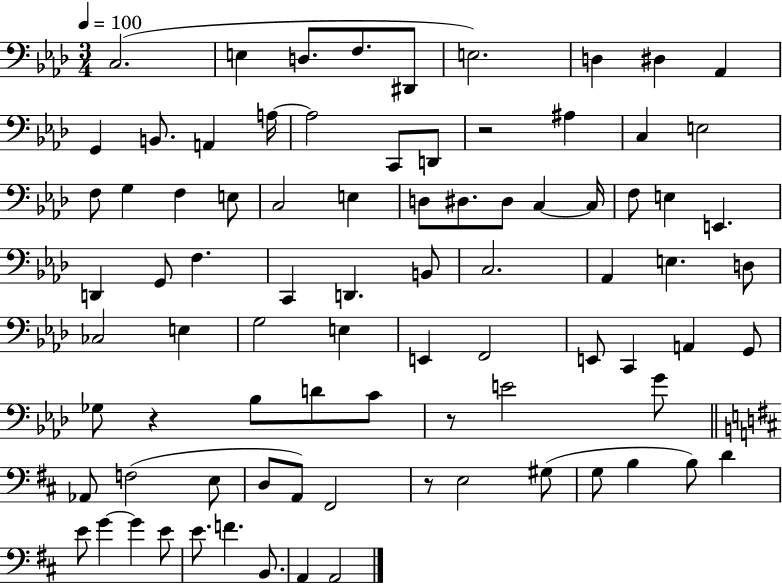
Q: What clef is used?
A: bass